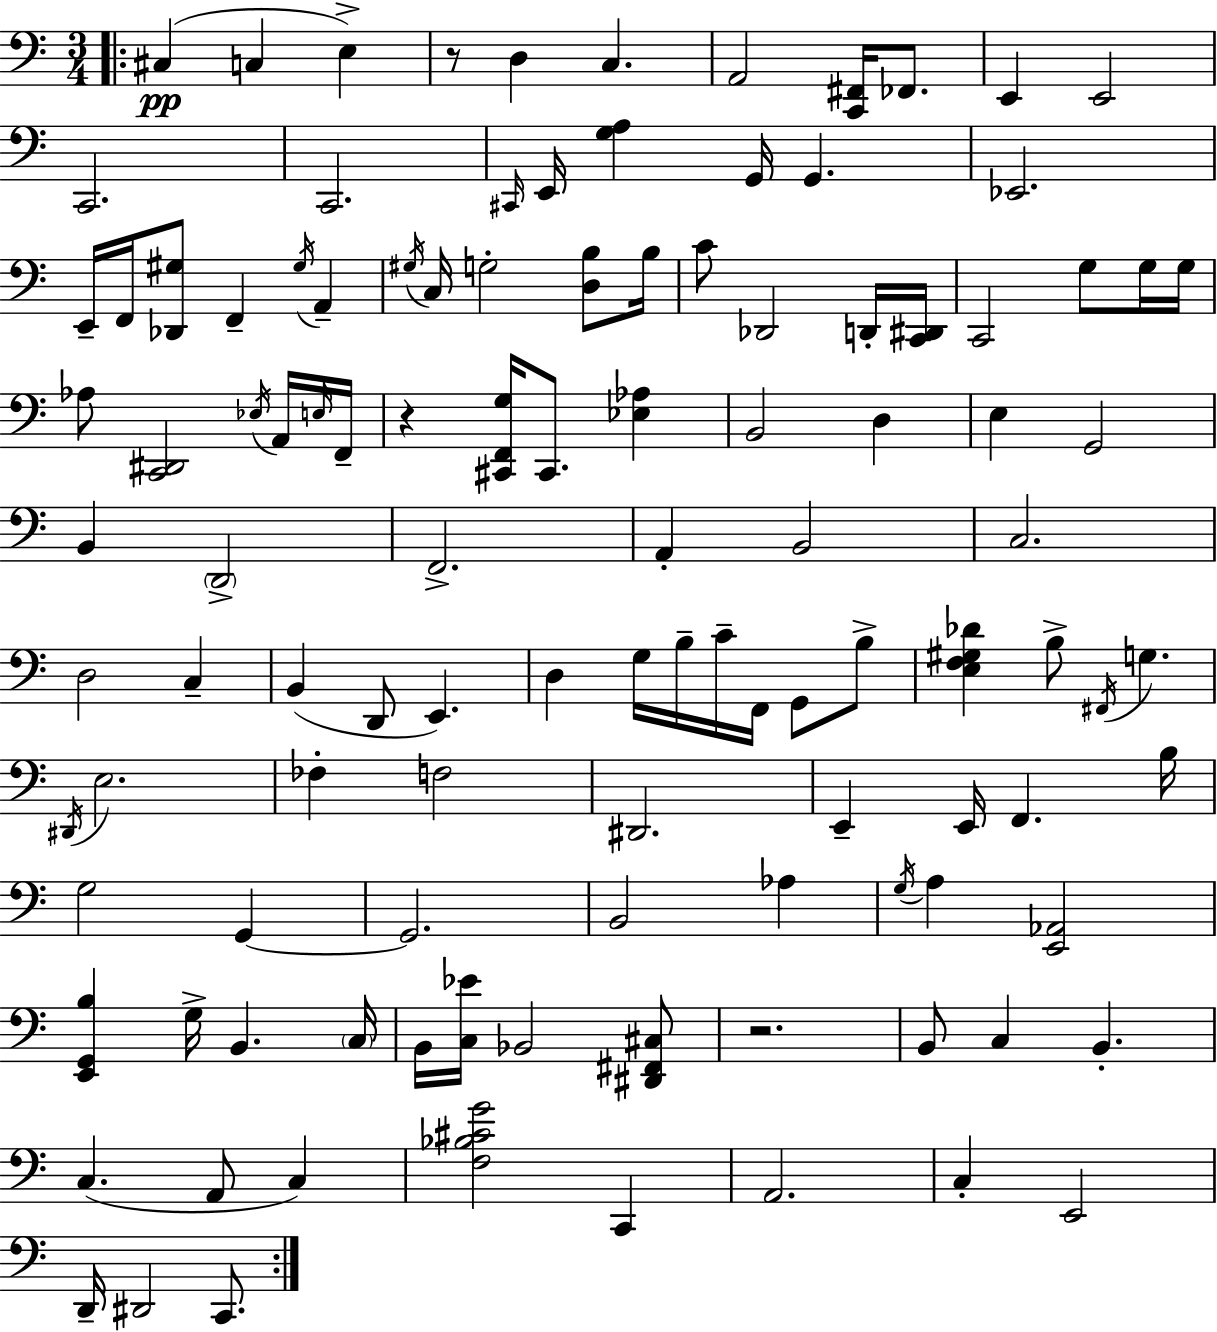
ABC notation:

X:1
T:
M:3/4
L:1/8
K:C clef=bass
|: (!pp!^C,2 =C,2 !accent!E,2) | z D,2 C,3 | A,,4 [C,,^F,,]/2 _F,,3/2 | E,,2 E,,4 |
C,,6 | C,,6 | {^C,,/2} E,,/2 [G,A,]2 G,,/2 G,,3 | _E,,6 |
!tenuto!E,,/2 F,,/2 [_D,,^G,] !tenuto!F,,2 {/^G,/2} !tenuto!A,,2 | {/^G,/2} C,/2 .=G,4 [D,B,] B,/2 | C _D,,4 .=D,,/2 [C,,^D,,]/2 | C,,4 G, G,/2 G,/2 |
_A, [C,,^D,,]4 {/_E,/2} =A,,/2 {=E,/2} !tenuto!F,,/2 | z2 [^C,,F,,G,]/2 ^C,,3/2 [_E,_A,]2 | B,,4 D,2 | E,2 G,,4 |
B,,2 !accent!D,,4 | !accent!F,,6 | .A,,2 B,,4 | C,6 |
D,4 !tenuto!C,2 | (B,,2 D,, E,,3) | D,2 G,/2 !tenuto!B,/2 !tenuto!C/2 F,,/2 G,, !accent!B, | [E,F,^G,_D]2 !accent!B, {/^F,,/2} =G,3 |
{/^D,,/2} E,6 | ._F,2 =F,4 | ^D,,6 | !tenuto!E,,2 E,,/2 F,,3 B,/2 |
G,4 G,,2- | G,,6 | B,,4 _A,2 | {/G,/2} A,2 [E,,_A,,]4 |
[E,,G,,B,]2 !accent!G,/2 B,,3 C,/2 | B,,/2 [C,_E]/2 _B,,4 [^D,,^F,,^C,] | z6 | B,, C,2 .B,,3 |
(C,3 A,, C,2) | [F,_B,^CG]4 =C,,2 | A,,6 | .C,2 E,,4 |
!tenuto!D,,/2 ^D,,4 C,,3/2 :|